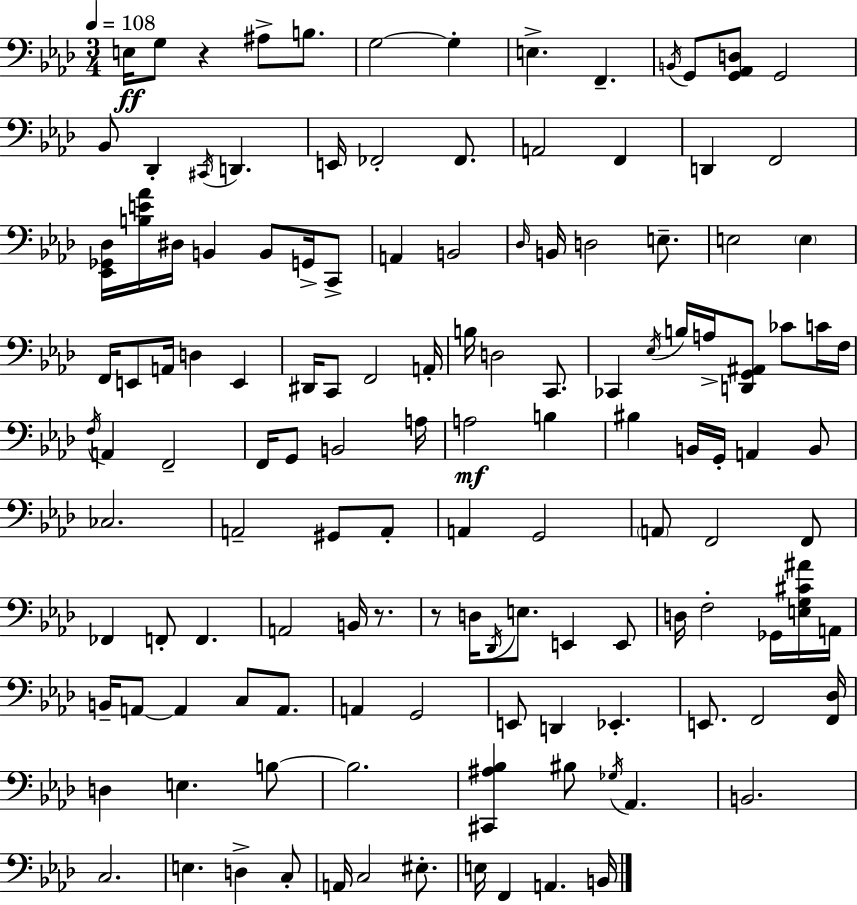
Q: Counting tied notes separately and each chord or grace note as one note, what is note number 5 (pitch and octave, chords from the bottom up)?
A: G3